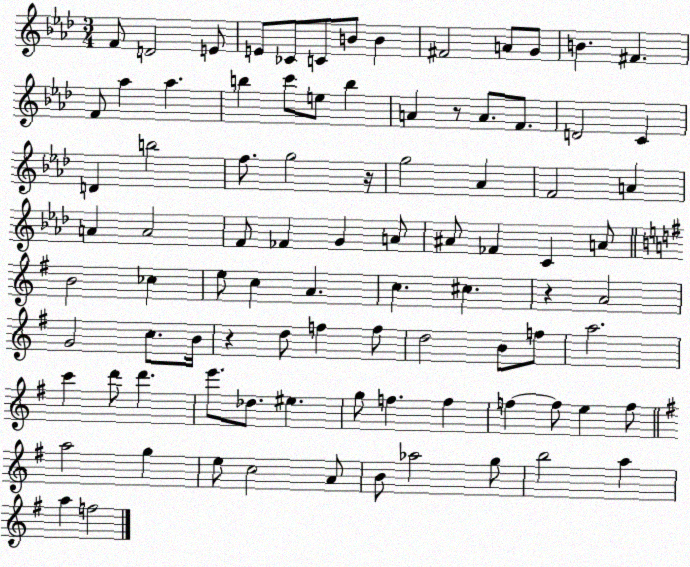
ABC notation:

X:1
T:
M:3/4
L:1/8
K:Ab
F =D4 =E | =E _C =C =B =B2 | ^F4 =A G | =B3 ^F3 |
F a2 a3 | =b2 c' =e =b2 | =A2 z =A3/2 F3/2 | =D4 C2 |
=D2 =b4 | f3/2 g4 z/2 | g4 A2 | F4 =A2 |
=A2 =A4 | F _F2 G2 =A | ^A _F2 C2 =A ||
K:G
B4 _c2 | e c2 A3 | c3 ^c3 | z2 A4 |
G4 c3/2 B/2 | z2 d =f2 =f | d4 B =f | a6 |
c'2 d' d'3 | e'3/2 _d3/2 ^e3 | g =f3 =f2 | =f2- =f e2 =f ||
K:G
a4 g2 | e c4 A | B _a4 g | b4 a2 |
a2 =f4 |]